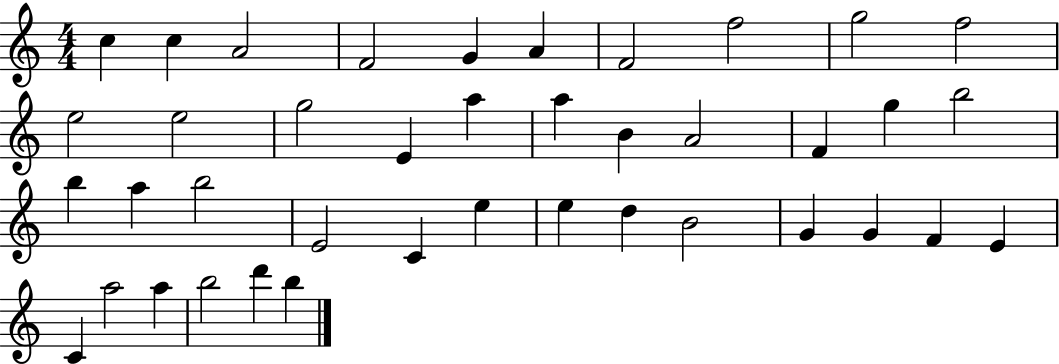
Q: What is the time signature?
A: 4/4